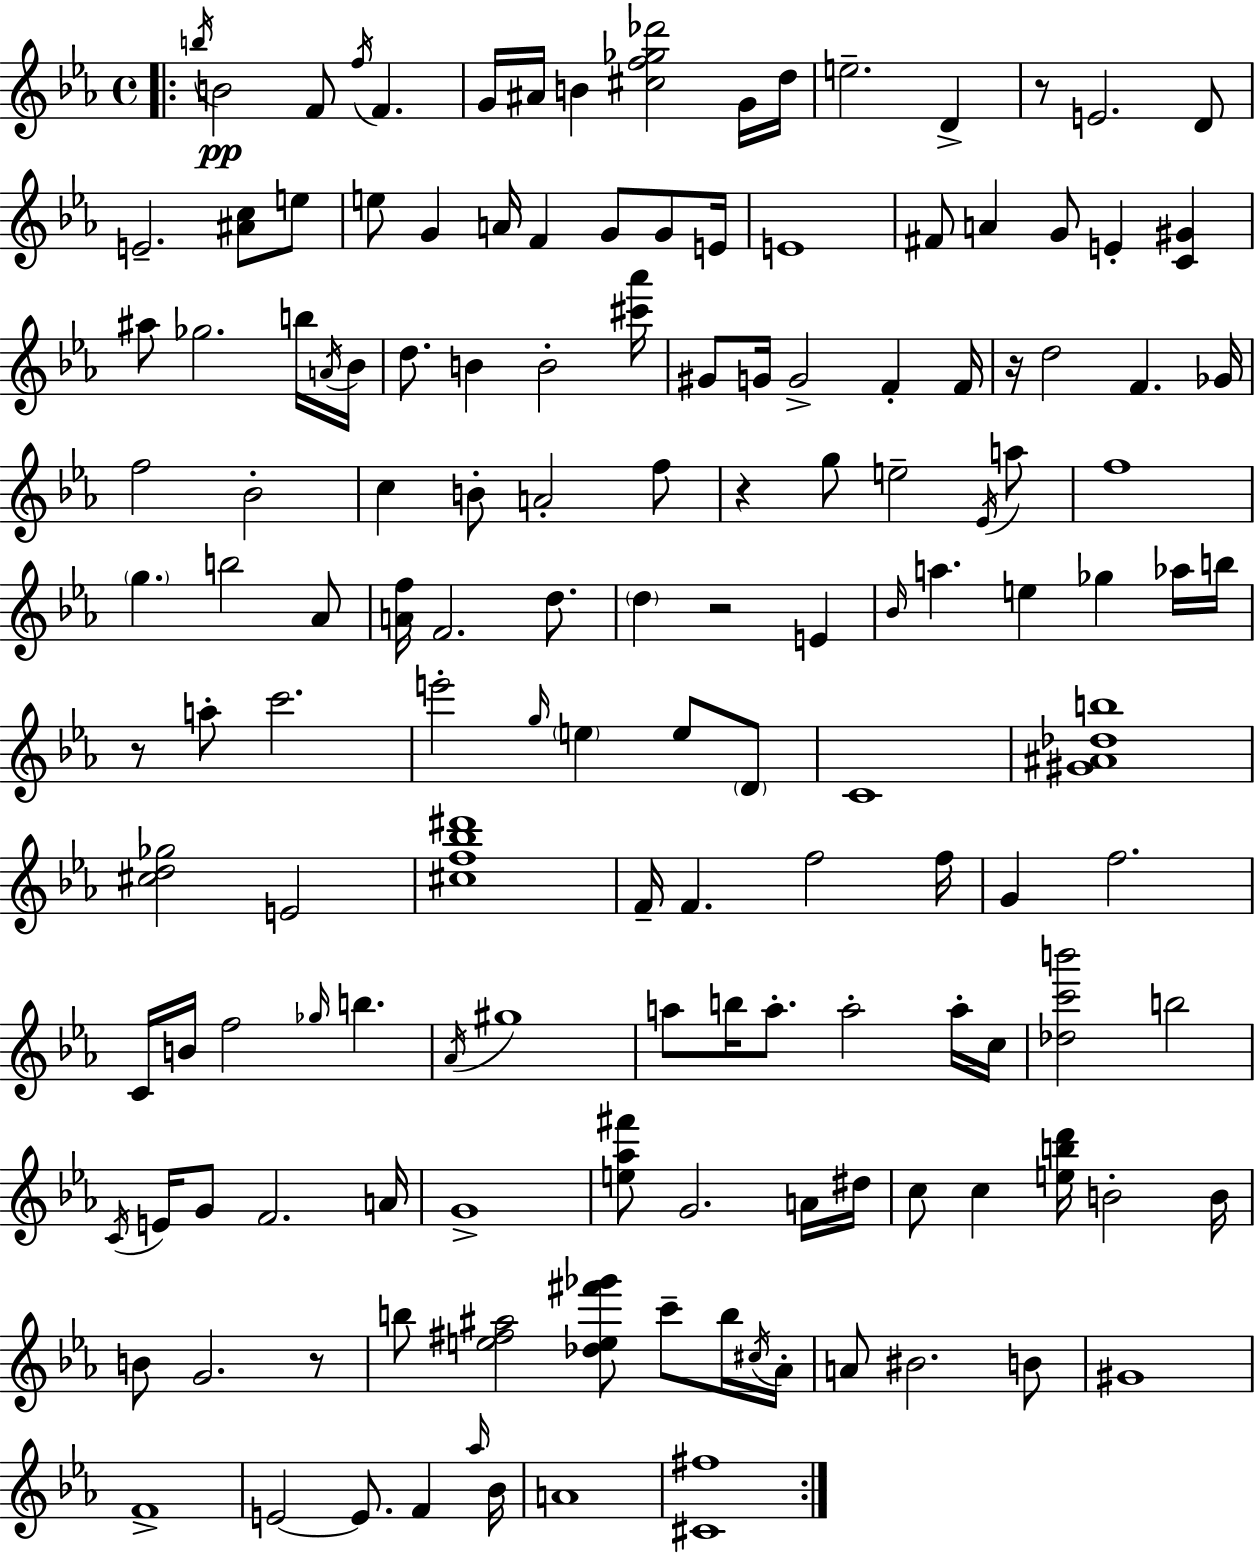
{B5/s} B4/h F4/e {F5/s} F4/q. G4/s A#4/s B4/q [C#5,F5,Gb5,Db6]/h G4/s D5/s E5/h. D4/q R/e E4/h. D4/e E4/h. [A#4,C5]/e E5/e E5/e G4/q A4/s F4/q G4/e G4/e E4/s E4/w F#4/e A4/q G4/e E4/q [C4,G#4]/q A#5/e Gb5/h. B5/s {A4/s} Bb4/s D5/e. B4/q B4/h [C#6,Ab6]/s G#4/e G4/s G4/h F4/q F4/s R/s D5/h F4/q. Gb4/s F5/h Bb4/h C5/q B4/e A4/h F5/e R/q G5/e E5/h {Eb4/s} A5/e F5/w G5/q. B5/h Ab4/e [A4,F5]/s F4/h. D5/e. D5/q R/h E4/q {Bb4/s} A5/q. E5/q Gb5/q Ab5/s B5/s R/e A5/e C6/h. E6/h {G5/s} E5/q E5/e D4/e C4/w [G#4,A#4,Db5,B5]/w [C#5,D5,Gb5]/h E4/h [C#5,F5,Bb5,D#6]/w F4/s F4/q. F5/h F5/s G4/q F5/h. C4/s B4/s F5/h {Gb5/s} B5/q. {Ab4/s} G#5/w A5/e B5/s A5/e. A5/h A5/s C5/s [Db5,C6,B6]/h B5/h {C4/s} E4/s G4/e F4/h. A4/s G4/w [E5,Ab5,F#6]/e G4/h. A4/s D#5/s C5/e C5/q [E5,B5,D6]/s B4/h B4/s B4/e G4/h. R/e B5/e [E5,F#5,A#5]/h [Db5,E5,F#6,Gb6]/e C6/e B5/s {C#5/s} Ab4/s A4/e B#4/h. B4/e G#4/w F4/w E4/h E4/e. F4/q {Ab5/s} Bb4/s A4/w [C#4,F#5]/w